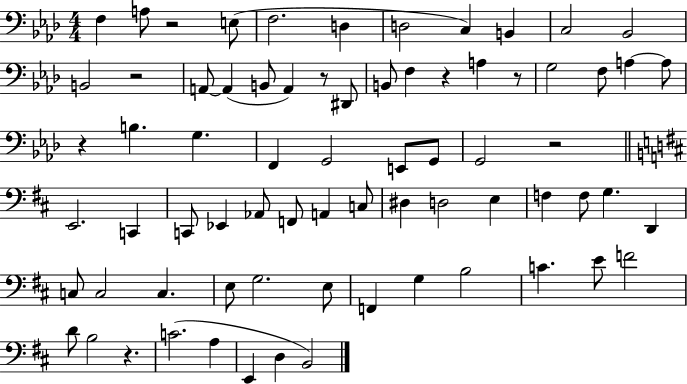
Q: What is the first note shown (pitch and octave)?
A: F3